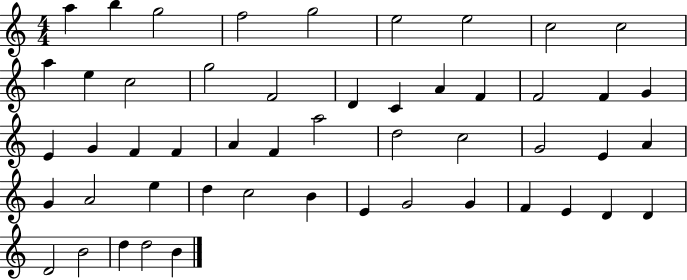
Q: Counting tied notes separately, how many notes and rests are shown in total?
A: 51